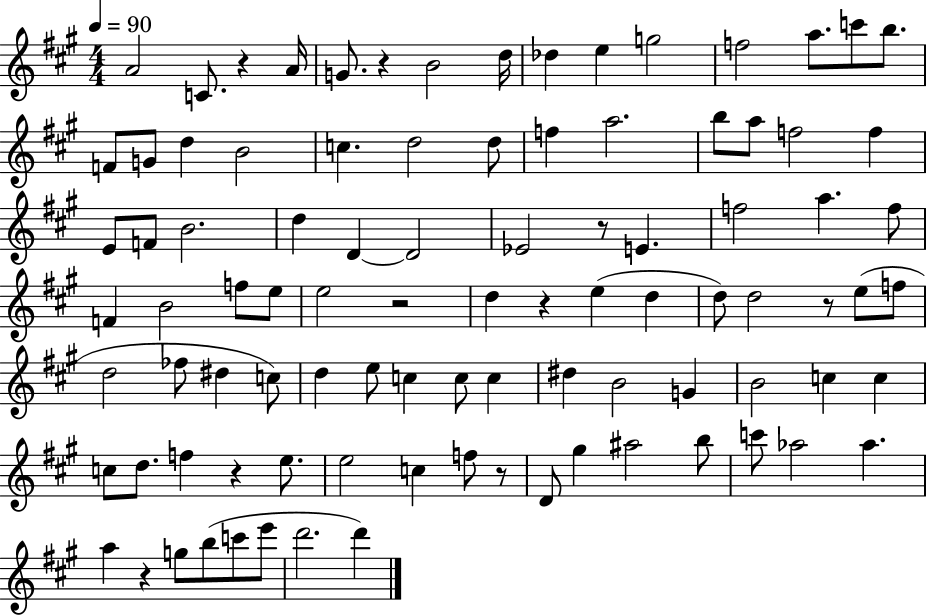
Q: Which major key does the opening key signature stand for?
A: A major